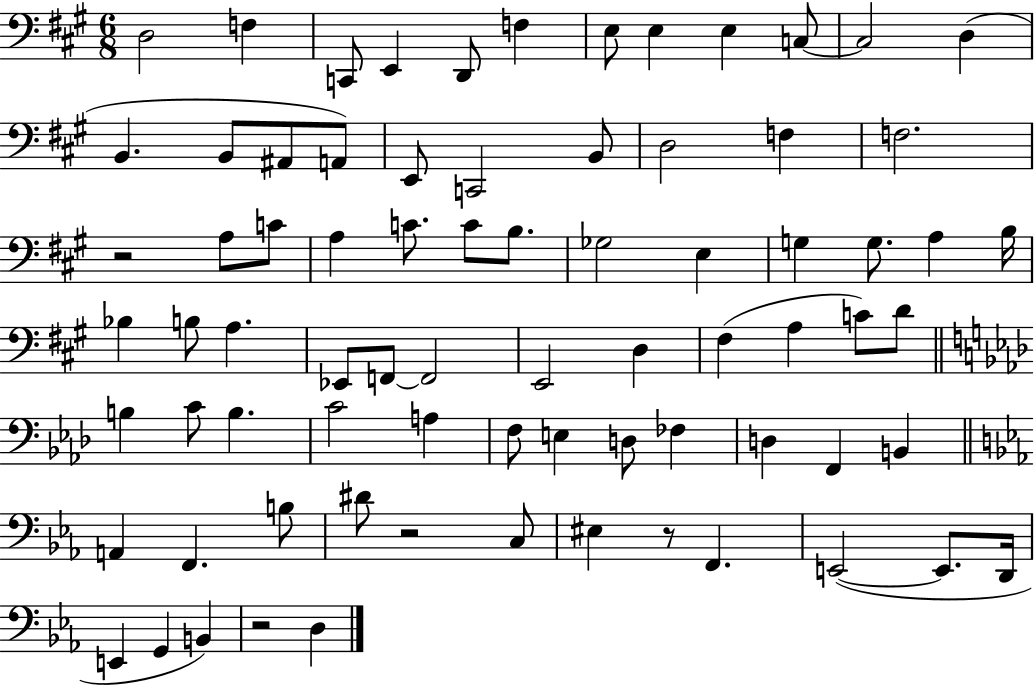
{
  \clef bass
  \numericTimeSignature
  \time 6/8
  \key a \major
  d2 f4 | c,8 e,4 d,8 f4 | e8 e4 e4 c8~ | c2 d4( | \break b,4. b,8 ais,8 a,8) | e,8 c,2 b,8 | d2 f4 | f2. | \break r2 a8 c'8 | a4 c'8. c'8 b8. | ges2 e4 | g4 g8. a4 b16 | \break bes4 b8 a4. | ees,8 f,8~ f,2 | e,2 d4 | fis4( a4 c'8) d'8 | \break \bar "||" \break \key aes \major b4 c'8 b4. | c'2 a4 | f8 e4 d8 fes4 | d4 f,4 b,4 | \break \bar "||" \break \key ees \major a,4 f,4. b8 | dis'8 r2 c8 | eis4 r8 f,4. | e,2~( e,8. d,16 | \break e,4 g,4 b,4) | r2 d4 | \bar "|."
}